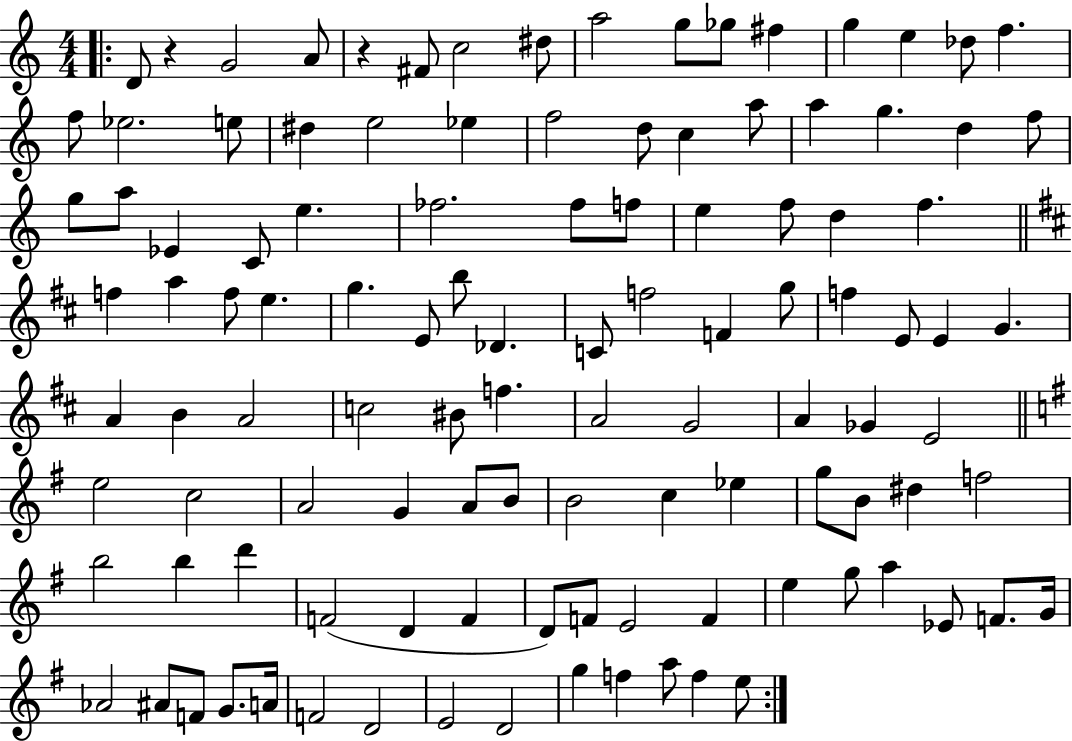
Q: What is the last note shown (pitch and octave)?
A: E5